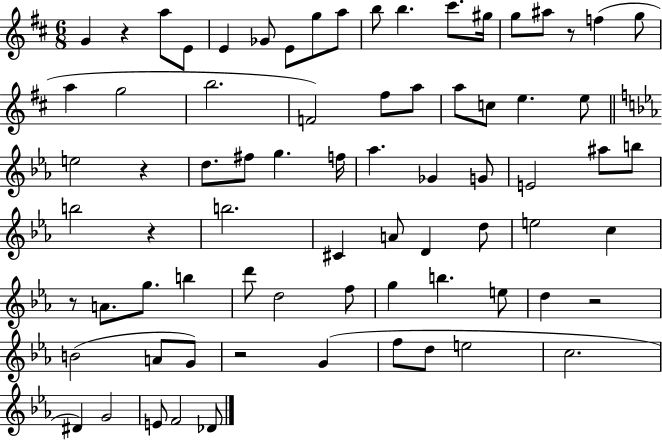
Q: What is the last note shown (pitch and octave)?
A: Db4